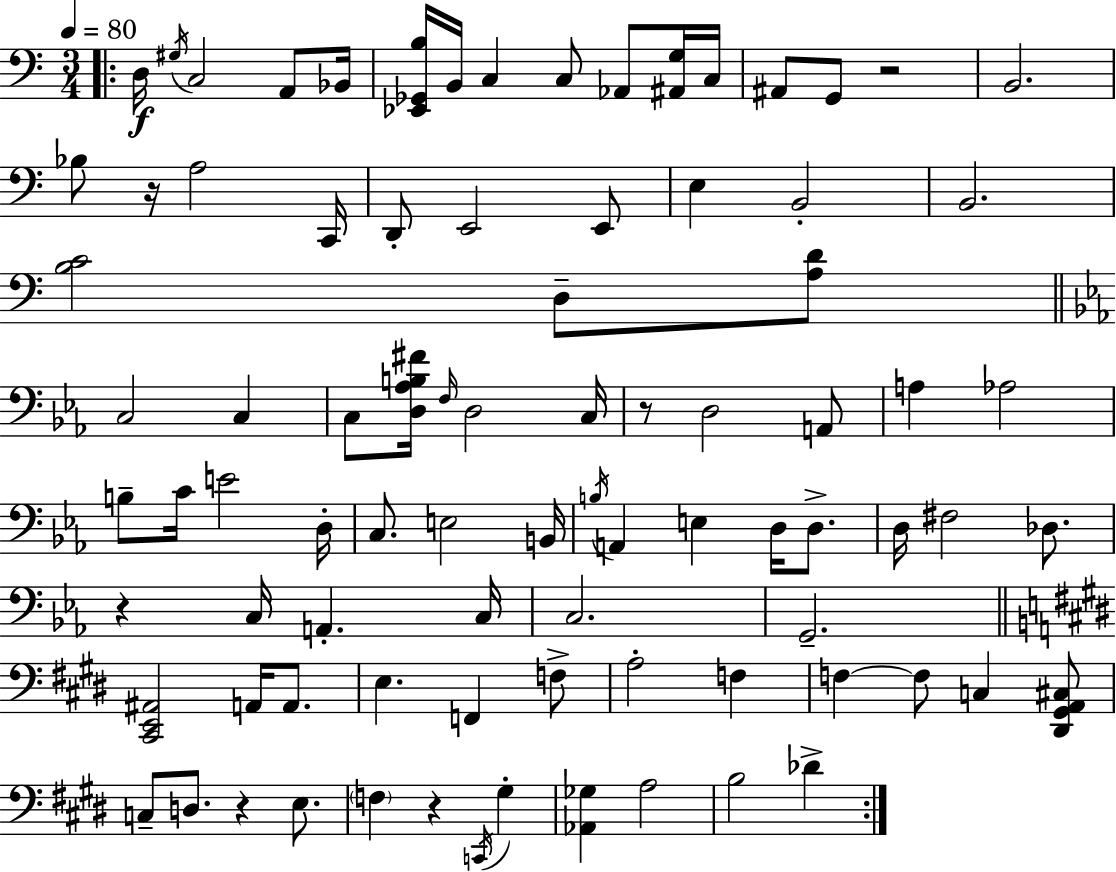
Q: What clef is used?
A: bass